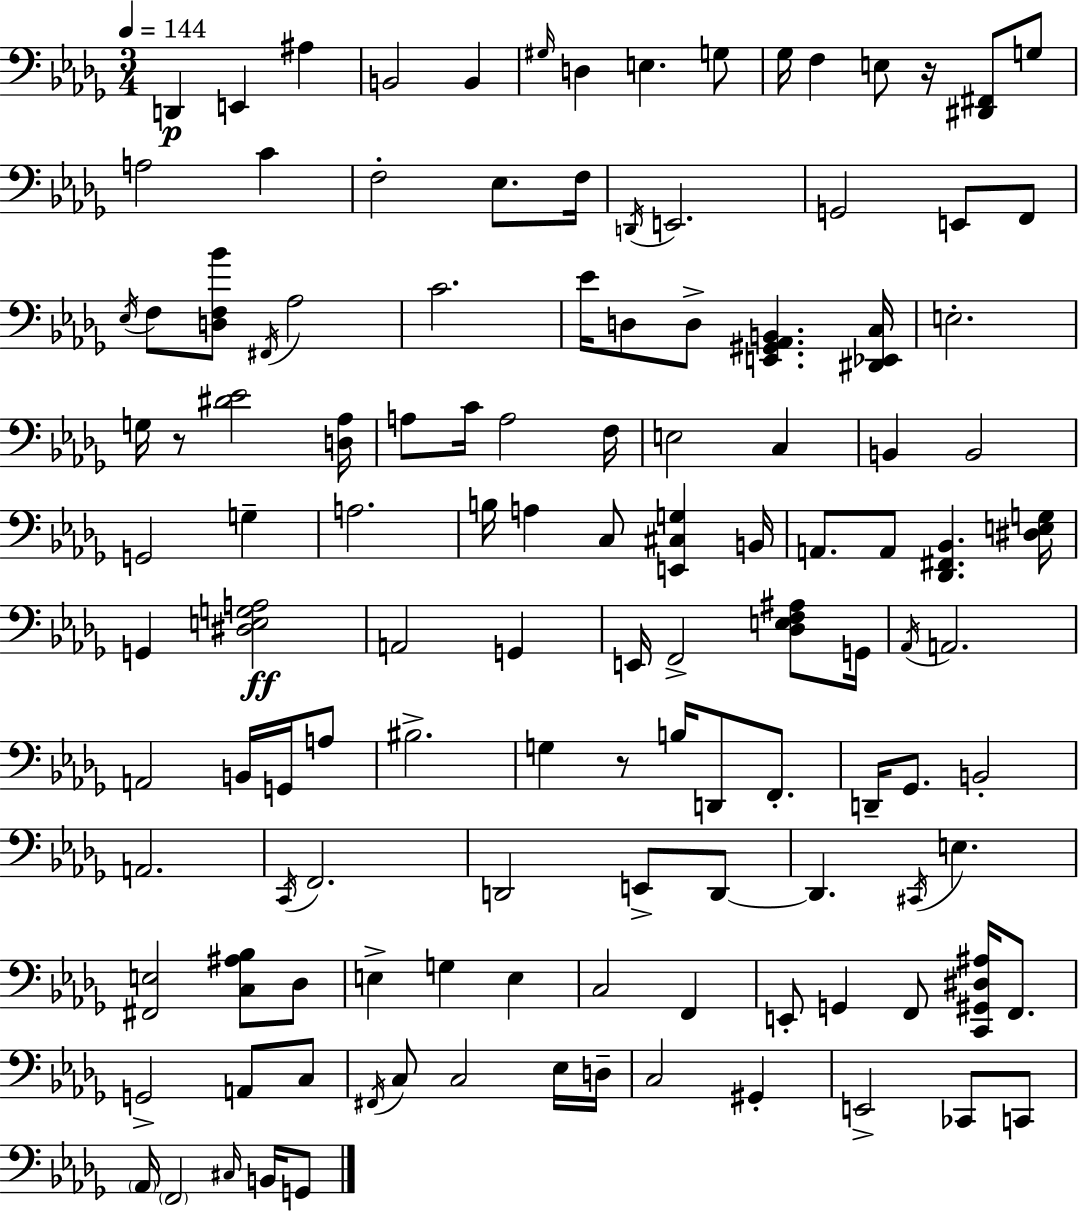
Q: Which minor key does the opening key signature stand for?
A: Bb minor